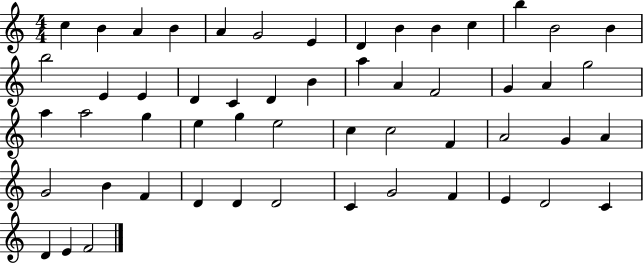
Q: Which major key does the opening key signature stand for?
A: C major